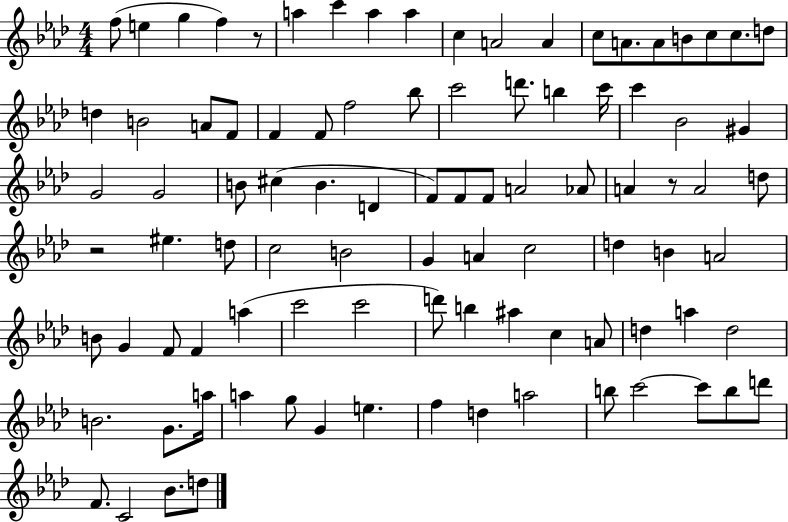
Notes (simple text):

F5/e E5/q G5/q F5/q R/e A5/q C6/q A5/q A5/q C5/q A4/h A4/q C5/e A4/e. A4/e B4/e C5/e C5/e. D5/e D5/q B4/h A4/e F4/e F4/q F4/e F5/h Bb5/e C6/h D6/e. B5/q C6/s C6/q Bb4/h G#4/q G4/h G4/h B4/e C#5/q B4/q. D4/q F4/e F4/e F4/e A4/h Ab4/e A4/q R/e A4/h D5/e R/h E#5/q. D5/e C5/h B4/h G4/q A4/q C5/h D5/q B4/q A4/h B4/e G4/q F4/e F4/q A5/q C6/h C6/h D6/e B5/q A#5/q C5/q A4/e D5/q A5/q D5/h B4/h. G4/e. A5/s A5/q G5/e G4/q E5/q. F5/q D5/q A5/h B5/e C6/h C6/e B5/e D6/e F4/e. C4/h Bb4/e. D5/e